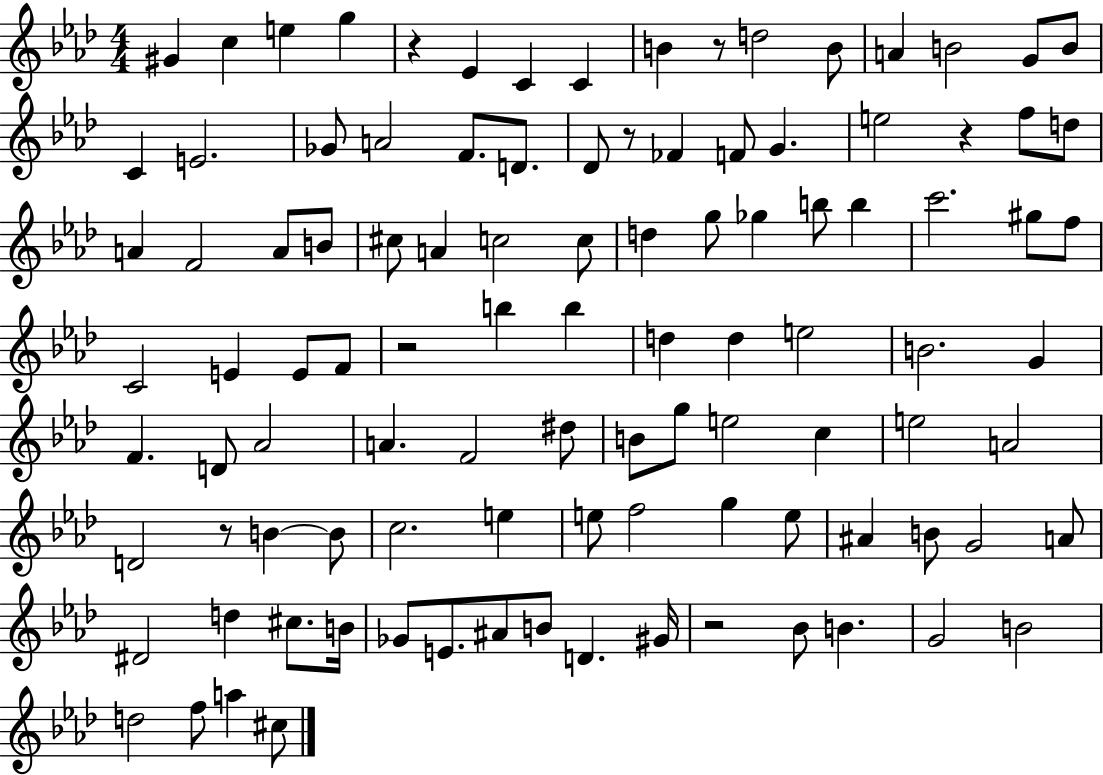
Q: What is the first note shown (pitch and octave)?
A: G#4